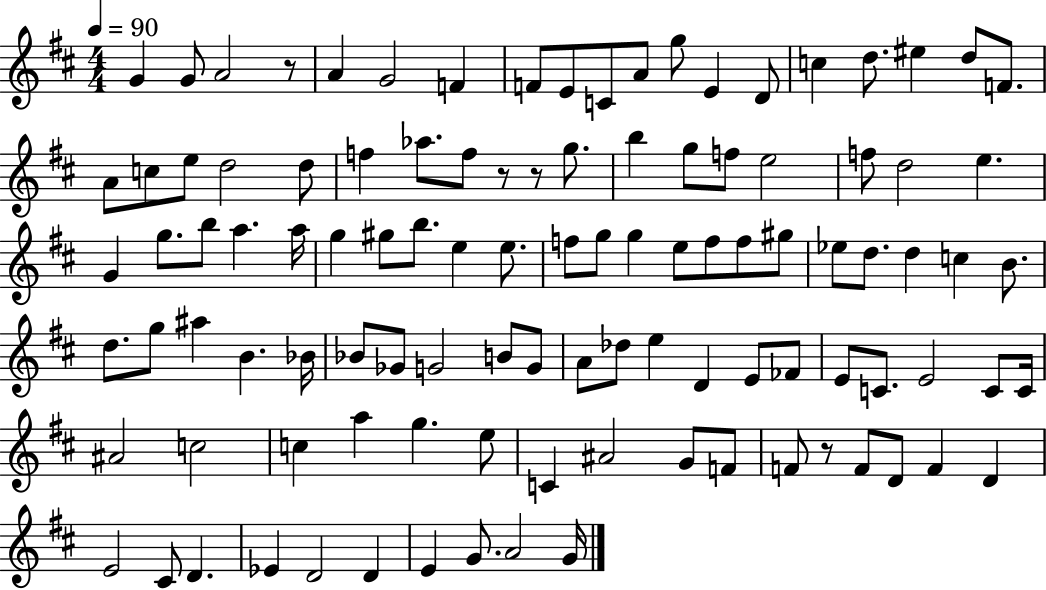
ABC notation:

X:1
T:
M:4/4
L:1/8
Q:1/4=90
K:D
G2 G A4 z | A2 G4 =F2 | =F E =C A g E2 D | =c2 d3/2 ^e2 d =F3/2 |
A =c e d4 d | =f2 _a3/2 =f z z g3/2 | b2 g =f e4 | =f d4 e3 |
G2 g3/2 b a3 a/2 | g2 ^g b3/2 e2 e3/2 | =f g g2 e =f =f ^g | _e d3/2 d2 =c2 B3/2 |
d3/2 g ^a2 B3 _B/2 | _B _G =G4 =B =G | A _d e2 =D2 E _F | E =C3/2 E4 =C =C/2 |
^A4 =c4 | =c2 a2 g3 e | =C2 ^A4 G =F | =F z =F D =F2 D2 |
E4 C D3 | _E2 D4 D2 | E2 G3/2 A4 G/2 |]